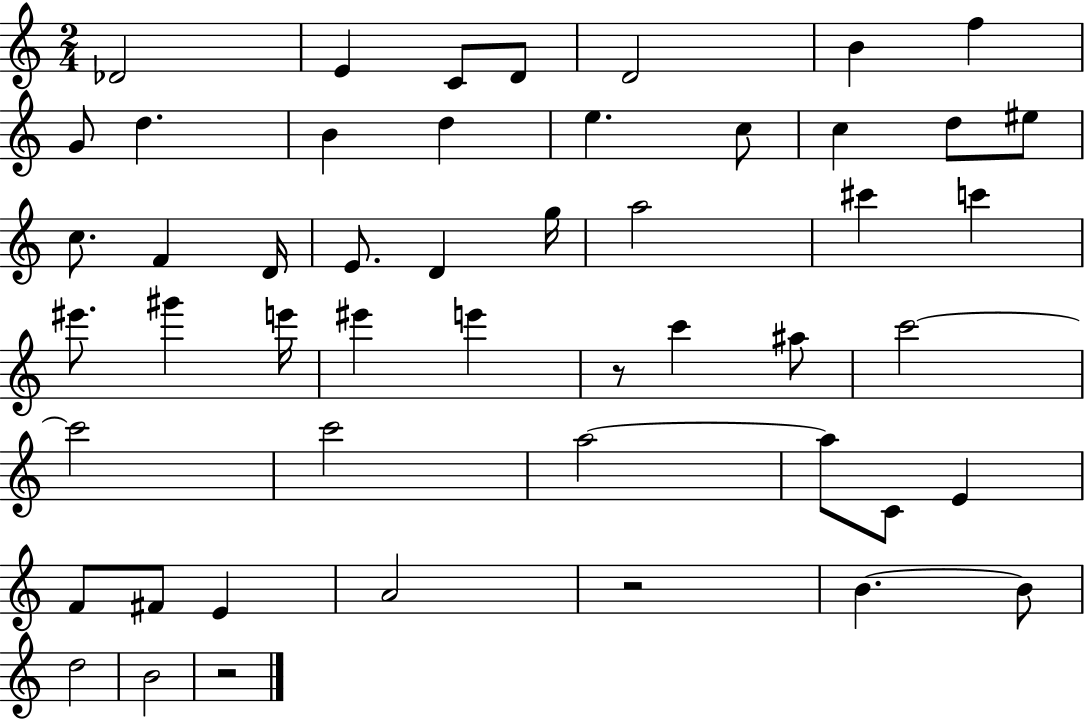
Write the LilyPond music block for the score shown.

{
  \clef treble
  \numericTimeSignature
  \time 2/4
  \key c \major
  des'2 | e'4 c'8 d'8 | d'2 | b'4 f''4 | \break g'8 d''4. | b'4 d''4 | e''4. c''8 | c''4 d''8 eis''8 | \break c''8. f'4 d'16 | e'8. d'4 g''16 | a''2 | cis'''4 c'''4 | \break eis'''8. gis'''4 e'''16 | eis'''4 e'''4 | r8 c'''4 ais''8 | c'''2~ | \break c'''2 | c'''2 | a''2~ | a''8 c'8 e'4 | \break f'8 fis'8 e'4 | a'2 | r2 | b'4.~ b'8 | \break d''2 | b'2 | r2 | \bar "|."
}